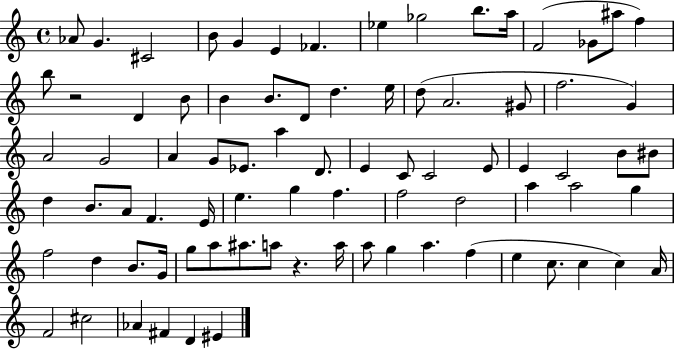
X:1
T:
M:C
L:1/8
K:C
_A G3 ^C4 | B G2 E2 _F3 | _e2 _g4 b3/2 a/2 | (F4 _G ^a f2) |
b z4 D2 B | B2 B3/2 D d3 e/2 | (d A6 ^G | f6 G2) |
A4 G4 | A2 G _E3/2 a2 D3/2 | E2 C C4 E | E2 C4 B ^B |
d2 B3/2 A F3 E/2 | e3 g2 f3 | f4 d4 | a2 a4 g2 |
f4 d2 B3/2 G/2 | g a ^a3/2 =a z3 =a/2 | a g2 a3 (f2 | e2 c3/2 c2 c2) A/2 |
F4 ^c4 | _A2 ^F2 D2 ^E2 |]